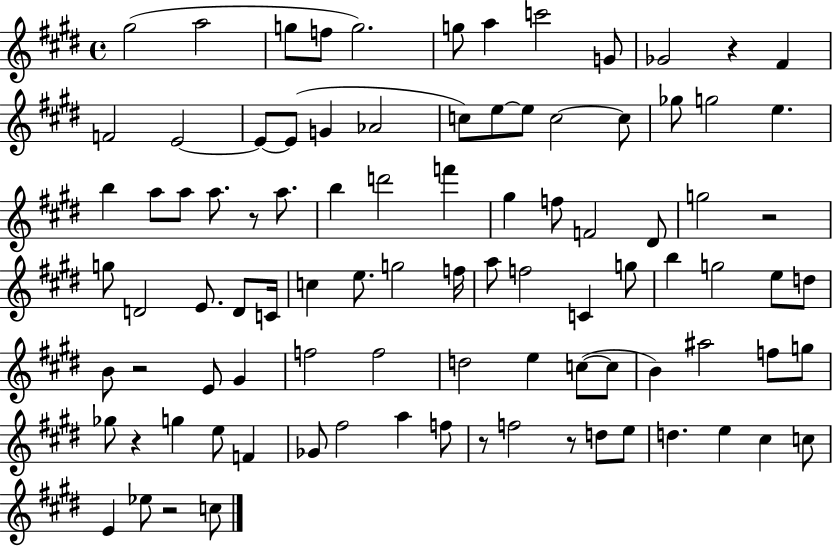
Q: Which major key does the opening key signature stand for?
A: E major